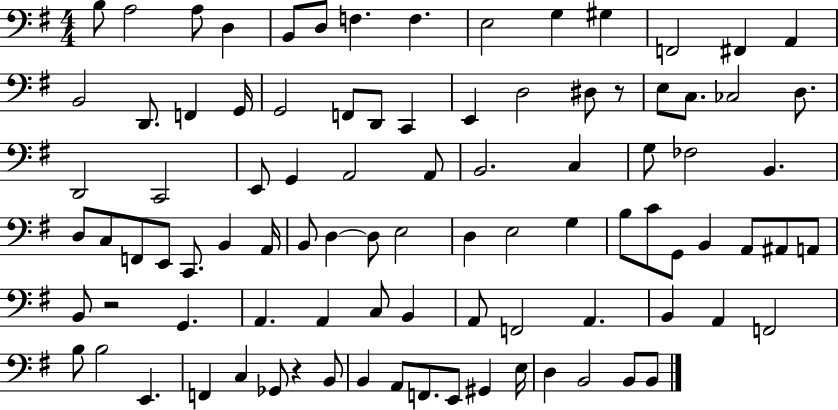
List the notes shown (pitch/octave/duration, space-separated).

B3/e A3/h A3/e D3/q B2/e D3/e F3/q. F3/q. E3/h G3/q G#3/q F2/h F#2/q A2/q B2/h D2/e. F2/q G2/s G2/h F2/e D2/e C2/q E2/q D3/h D#3/e R/e E3/e C3/e. Cb3/h D3/e. D2/h C2/h E2/e G2/q A2/h A2/e B2/h. C3/q G3/e Fb3/h B2/q. D3/e C3/e F2/e E2/e C2/e. B2/q A2/s B2/e D3/q D3/e E3/h D3/q E3/h G3/q B3/e C4/e G2/e B2/q A2/e A#2/e A2/e B2/e R/h G2/q. A2/q. A2/q C3/e B2/q A2/e F2/h A2/q. B2/q A2/q F2/h B3/e B3/h E2/q. F2/q C3/q Gb2/e R/q B2/e B2/q A2/e F2/e. E2/e G#2/q E3/s D3/q B2/h B2/e B2/e